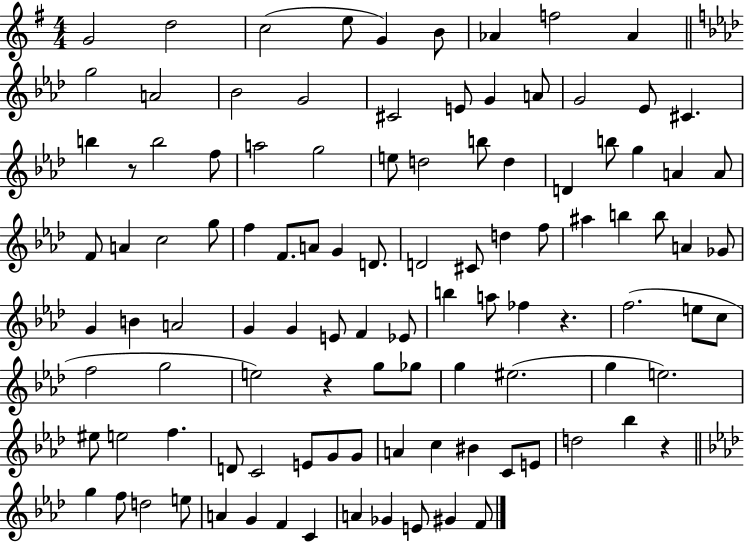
{
  \clef treble
  \numericTimeSignature
  \time 4/4
  \key g \major
  g'2 d''2 | c''2( e''8 g'4) b'8 | aes'4 f''2 aes'4 | \bar "||" \break \key f \minor g''2 a'2 | bes'2 g'2 | cis'2 e'8 g'4 a'8 | g'2 ees'8 cis'4. | \break b''4 r8 b''2 f''8 | a''2 g''2 | e''8 d''2 b''8 d''4 | d'4 b''8 g''4 a'4 a'8 | \break f'8 a'4 c''2 g''8 | f''4 f'8. a'8 g'4 d'8. | d'2 cis'8 d''4 f''8 | ais''4 b''4 b''8 a'4 ges'8 | \break g'4 b'4 a'2 | g'4 g'4 e'8 f'4 ees'8 | b''4 a''8 fes''4 r4. | f''2.( e''8 c''8 | \break f''2 g''2 | e''2) r4 g''8 ges''8 | g''4 eis''2.( | g''4 e''2.) | \break eis''8 e''2 f''4. | d'8 c'2 e'8 g'8 g'8 | a'4 c''4 bis'4 c'8 e'8 | d''2 bes''4 r4 | \break \bar "||" \break \key aes \major g''4 f''8 d''2 e''8 | a'4 g'4 f'4 c'4 | a'4 ges'4 e'8 gis'4 f'8 | \bar "|."
}